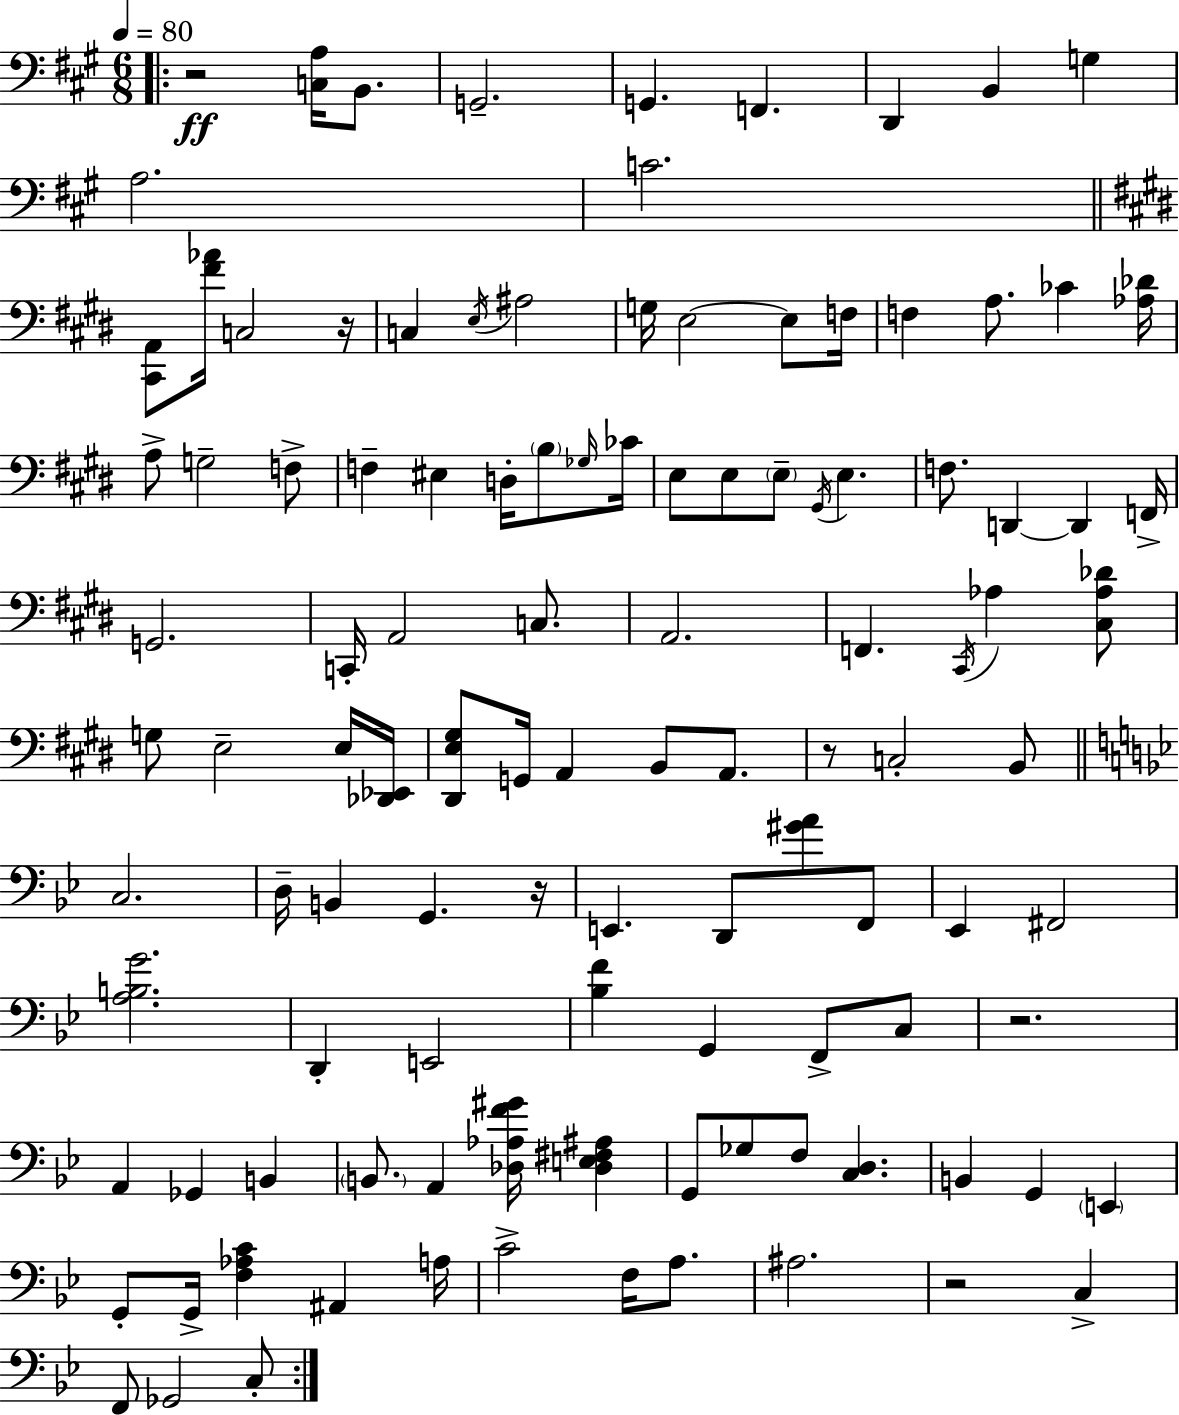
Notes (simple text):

R/h [C3,A3]/s B2/e. G2/h. G2/q. F2/q. D2/q B2/q G3/q A3/h. C4/h. [C#2,A2]/e [F#4,Ab4]/s C3/h R/s C3/q {E3/s} A#3/h G3/s E3/h E3/e F3/s F3/q A3/e. Cb4/q [Ab3,Db4]/s A3/e G3/h F3/e F3/q E#3/q D3/s B3/e {Gb3/s} Cb4/s E3/e E3/e E3/e {G#2/s} E3/q. F3/e. D2/q D2/q F2/s G2/h. C2/s A2/h C3/e. A2/h. F2/q. {C#2/s} Ab3/q [C#3,Ab3,Db4]/e G3/e E3/h E3/s [Db2,Eb2]/s [D#2,E3,G#3]/e G2/s A2/q B2/e A2/e. R/e C3/h B2/e C3/h. D3/s B2/q G2/q. R/s E2/q. D2/e [G#4,A4]/e F2/e Eb2/q F#2/h [A3,B3,G4]/h. D2/q E2/h [Bb3,F4]/q G2/q F2/e C3/e R/h. A2/q Gb2/q B2/q B2/e. A2/q [Db3,Ab3,F4,G#4]/s [Db3,E3,F#3,A#3]/q G2/e Gb3/e F3/e [C3,D3]/q. B2/q G2/q E2/q G2/e G2/s [F3,Ab3,C4]/q A#2/q A3/s C4/h F3/s A3/e. A#3/h. R/h C3/q F2/e Gb2/h C3/e